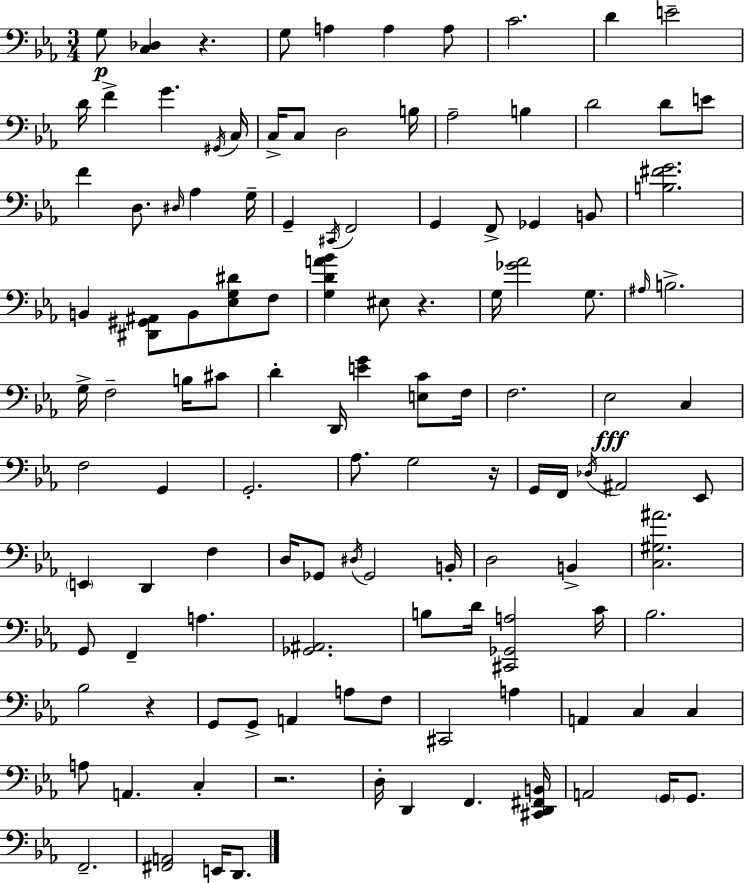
G3/e [C3,Db3]/q R/q. G3/e A3/q A3/q A3/e C4/h. D4/q E4/h D4/s F4/q G4/q. {G#2/s} C3/s C3/s C3/e D3/h B3/s Ab3/h B3/q D4/h D4/e E4/e F4/q D3/e. {D#3/s} Ab3/q G3/s G2/q {C#2/s} F2/h G2/q F2/e Gb2/q B2/e [B3,F#4,G4]/h. B2/q [D#2,G#2,A#2]/e B2/e [Eb3,G3,D#4]/e F3/e [G3,D4,A4,Bb4]/q E#3/e R/q. G3/s [Gb4,Ab4]/h G3/e. {A#3/s} B3/h. G3/s F3/h B3/s C#4/e D4/q D2/s [E4,G4]/q [E3,C4]/e F3/s F3/h. Eb3/h C3/q F3/h G2/q G2/h. Ab3/e. G3/h R/s G2/s F2/s {Db3/s} A#2/h Eb2/e E2/q D2/q F3/q D3/s Gb2/e {D#3/s} Gb2/h B2/s D3/h B2/q [C3,G#3,A#4]/h. G2/e F2/q A3/q. [Gb2,A#2]/h. B3/e D4/s [C#2,Gb2,A3]/h C4/s Bb3/h. Bb3/h R/q G2/e G2/e A2/q A3/e F3/e C#2/h A3/q A2/q C3/q C3/q A3/e A2/q. C3/q R/h. D3/s D2/q F2/q. [C#2,D2,F#2,B2]/s A2/h G2/s G2/e. F2/h. [F#2,A2]/h E2/s D2/e.